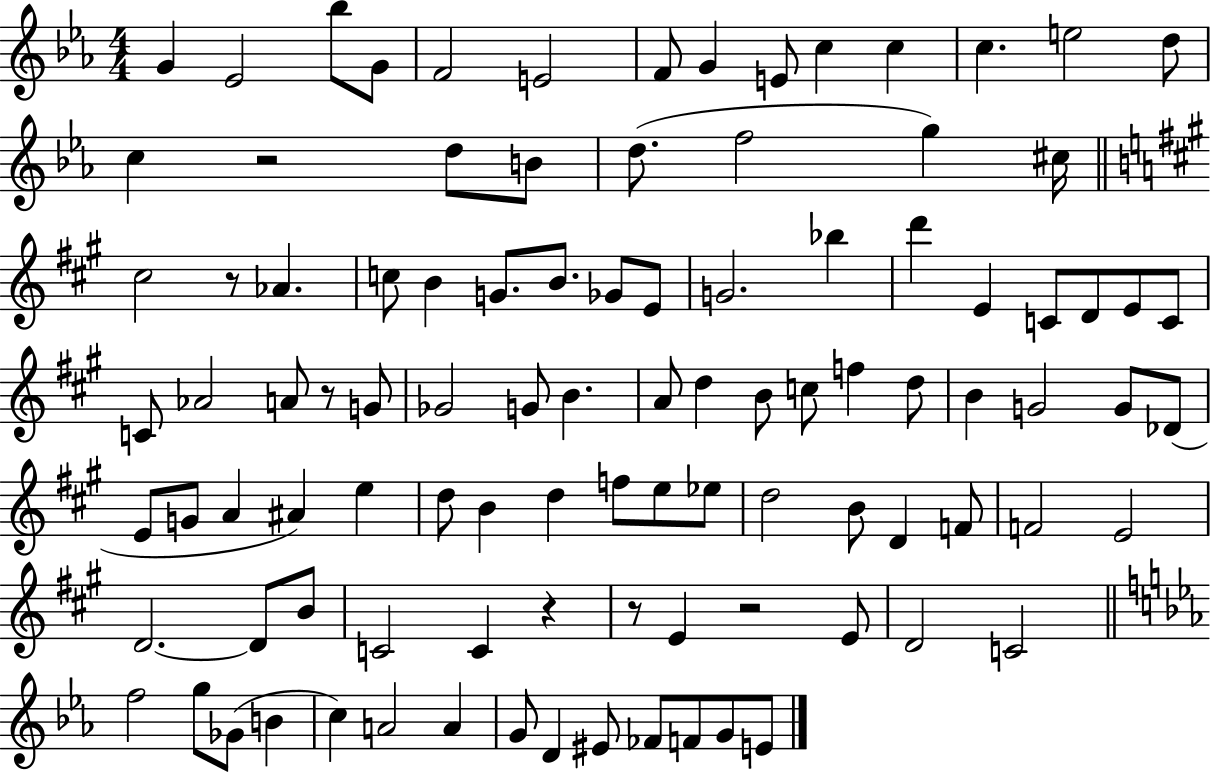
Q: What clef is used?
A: treble